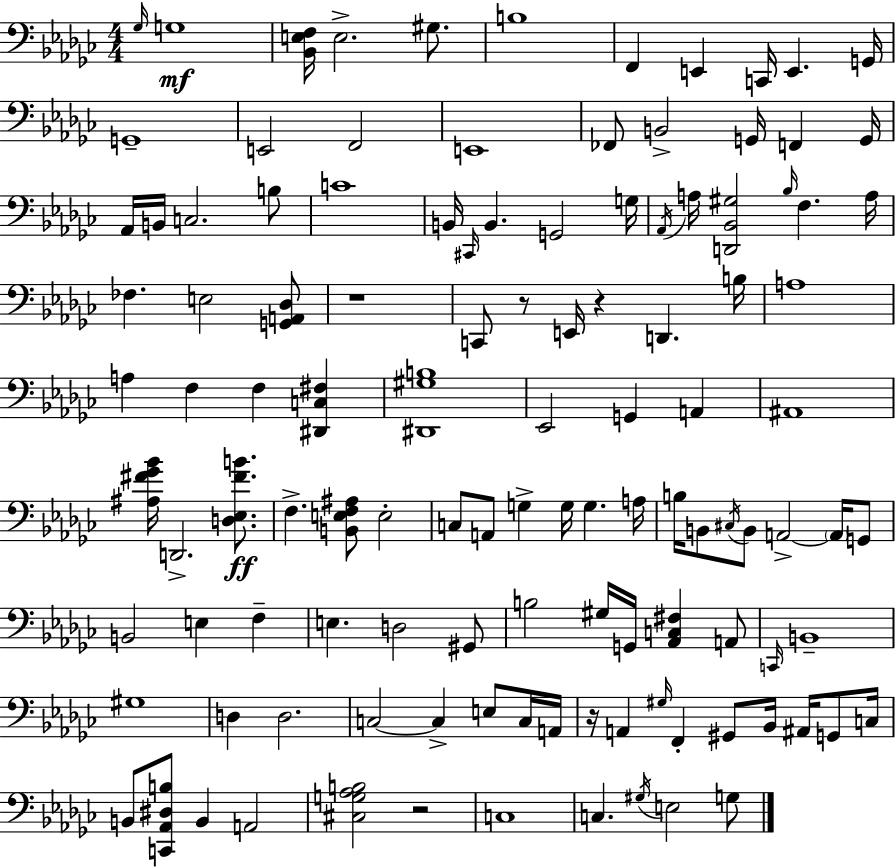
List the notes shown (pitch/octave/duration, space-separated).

{Gb3/s} G3/w [Bb2,E3,F3]/s E3/h. G#3/e. B3/w F2/q E2/q C2/s E2/q. G2/s G2/w E2/h F2/h E2/w Fb2/e B2/h G2/s F2/q G2/s Ab2/s B2/s C3/h. B3/e C4/w B2/s {C#2/s} B2/q. G2/h G3/s {Ab2/s} A3/s [D2,Bb2,G#3]/h {Bb3/s} F3/q. A3/s Fb3/q. E3/h [G2,A2,Db3]/e R/w C2/e R/e E2/s R/q D2/q. B3/s A3/w A3/q F3/q F3/q [D#2,C3,F#3]/q [D#2,G#3,B3]/w Eb2/h G2/q A2/q A#2/w [A#3,F#4,Gb4,Bb4]/s D2/h. [D3,Eb3,F#4,B4]/e. F3/q. [B2,E3,F3,A#3]/e E3/h C3/e A2/e G3/q G3/s G3/q. A3/s B3/s B2/e {C#3/s} B2/e A2/h A2/s G2/e B2/h E3/q F3/q E3/q. D3/h G#2/e B3/h G#3/s G2/s [Ab2,C3,F#3]/q A2/e {C2/s} B2/w G#3/w D3/q D3/h. C3/h C3/q E3/e C3/s A2/s R/s A2/q {G#3/s} F2/q G#2/e Bb2/s A#2/s G2/e C3/s B2/e [C2,Ab2,D#3,B3]/e B2/q A2/h [C#3,G3,Ab3,B3]/h R/h C3/w C3/q. {G#3/s} E3/h G3/e